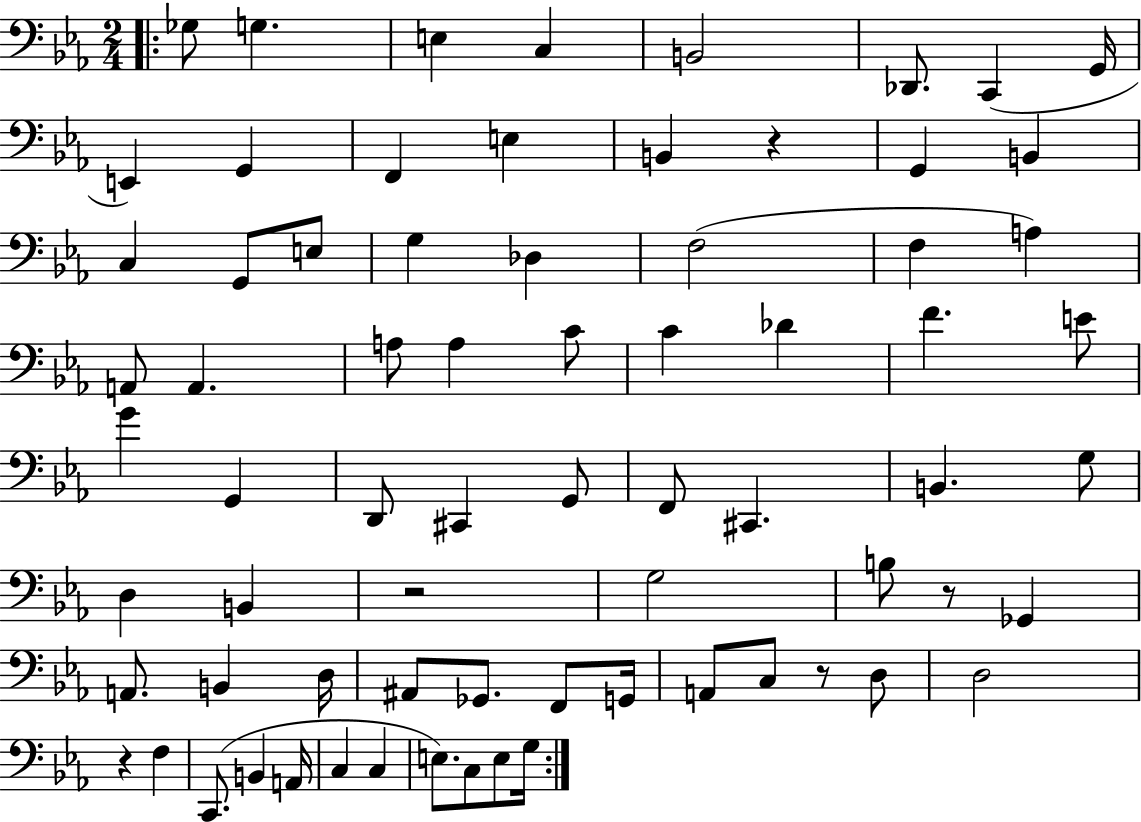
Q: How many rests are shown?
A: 5